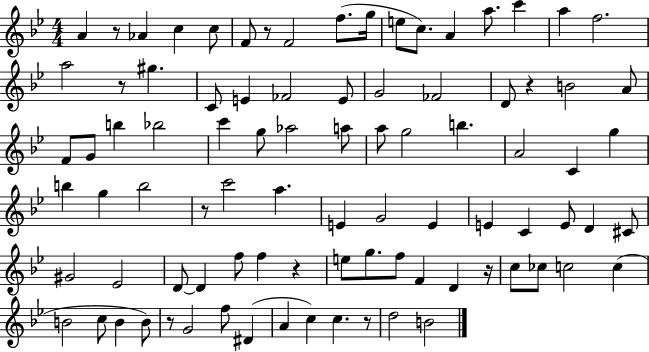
A4/q R/e Ab4/q C5/q C5/e F4/e R/e F4/h F5/e. G5/s E5/e C5/e. A4/q A5/e. C6/q A5/q F5/h. A5/h R/e G#5/q. C4/e E4/q Fb4/h E4/e G4/h Fb4/h D4/e R/q B4/h A4/e F4/e G4/e B5/q Bb5/h C6/q G5/e Ab5/h A5/e A5/e G5/h B5/q. A4/h C4/q G5/q B5/q G5/q B5/h R/e C6/h A5/q. E4/q G4/h E4/q E4/q C4/q E4/e D4/q C#4/e G#4/h Eb4/h D4/e D4/q F5/e F5/q R/q E5/e G5/e. F5/e F4/q D4/q R/s C5/e Cb5/e C5/h C5/q B4/h C5/e B4/q B4/e R/e G4/h F5/e D#4/q A4/q C5/q C5/q. R/e D5/h B4/h